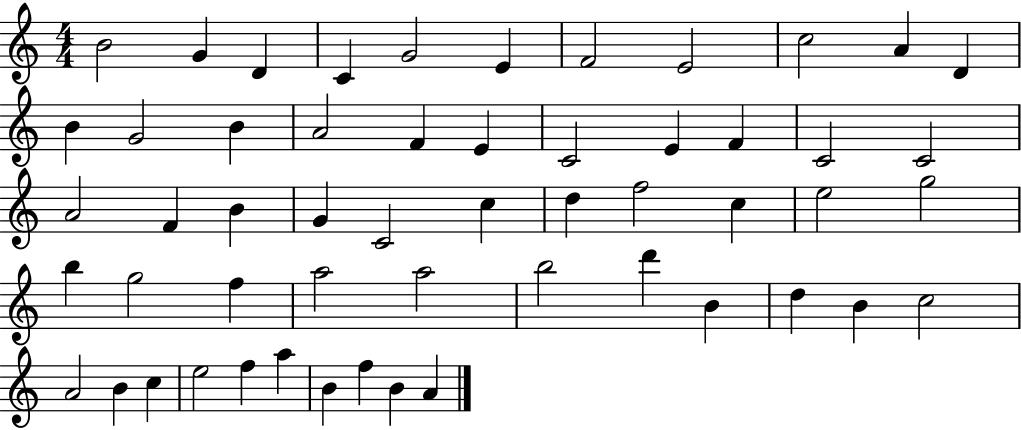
{
  \clef treble
  \numericTimeSignature
  \time 4/4
  \key c \major
  b'2 g'4 d'4 | c'4 g'2 e'4 | f'2 e'2 | c''2 a'4 d'4 | \break b'4 g'2 b'4 | a'2 f'4 e'4 | c'2 e'4 f'4 | c'2 c'2 | \break a'2 f'4 b'4 | g'4 c'2 c''4 | d''4 f''2 c''4 | e''2 g''2 | \break b''4 g''2 f''4 | a''2 a''2 | b''2 d'''4 b'4 | d''4 b'4 c''2 | \break a'2 b'4 c''4 | e''2 f''4 a''4 | b'4 f''4 b'4 a'4 | \bar "|."
}